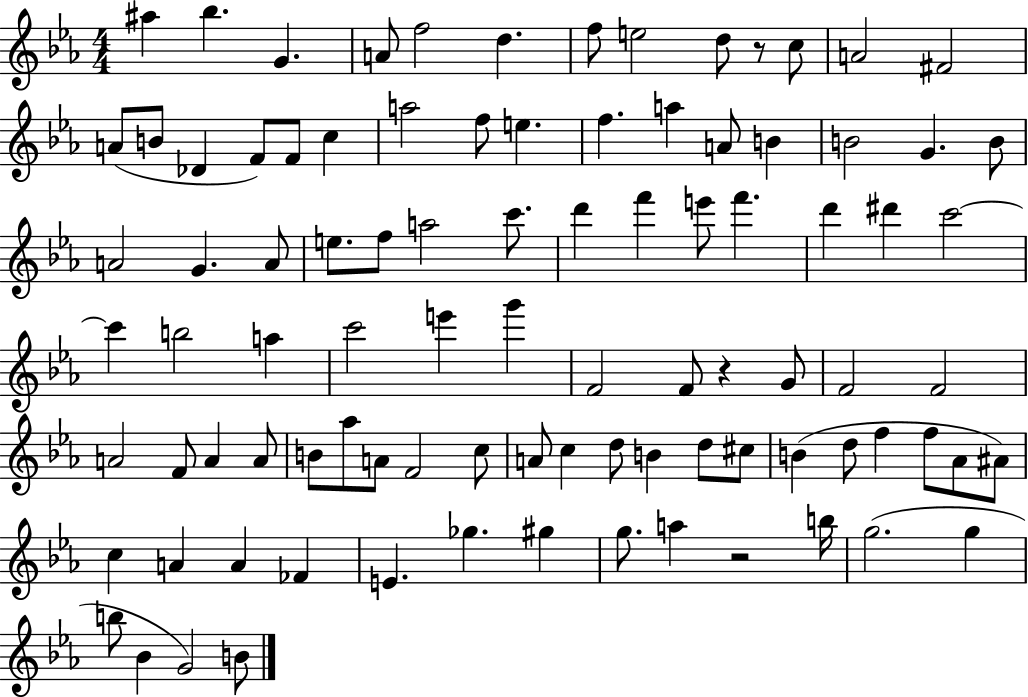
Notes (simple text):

A#5/q Bb5/q. G4/q. A4/e F5/h D5/q. F5/e E5/h D5/e R/e C5/e A4/h F#4/h A4/e B4/e Db4/q F4/e F4/e C5/q A5/h F5/e E5/q. F5/q. A5/q A4/e B4/q B4/h G4/q. B4/e A4/h G4/q. A4/e E5/e. F5/e A5/h C6/e. D6/q F6/q E6/e F6/q. D6/q D#6/q C6/h C6/q B5/h A5/q C6/h E6/q G6/q F4/h F4/e R/q G4/e F4/h F4/h A4/h F4/e A4/q A4/e B4/e Ab5/e A4/e F4/h C5/e A4/e C5/q D5/e B4/q D5/e C#5/e B4/q D5/e F5/q F5/e Ab4/e A#4/e C5/q A4/q A4/q Fb4/q E4/q. Gb5/q. G#5/q G5/e. A5/q R/h B5/s G5/h. G5/q B5/e Bb4/q G4/h B4/e